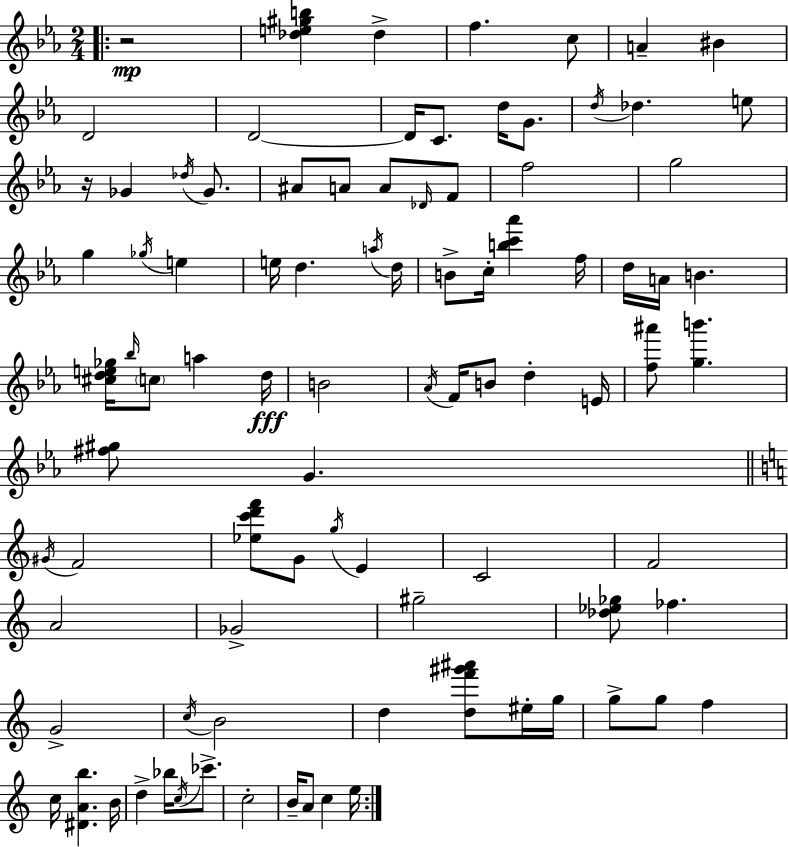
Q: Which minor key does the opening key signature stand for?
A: C minor